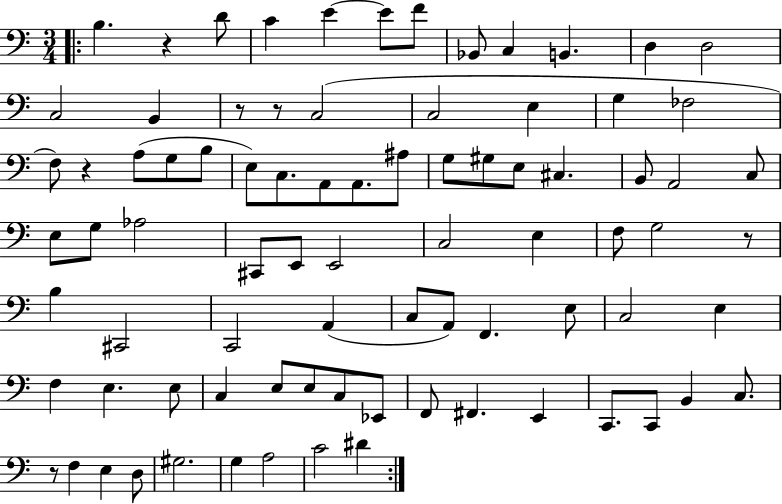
X:1
T:
M:3/4
L:1/8
K:C clef=bass
|: B,3 z2 D | C2 E2- E F | _B,, C,2 =B,,3 | D,2 D,4 |
C,4 B,,2 | z z (C,4 | C,4 E,2 | G,2 _F,4 |
F,) z2 (A, G, B, | E,) C,3/2 A,, A,,3/2 ^A, | G, ^G, E, ^C,3 | B,, A,,4 C, |
E, G, _A,4 | ^C,, E,, E,,4 | C,4 E,2 | F, G,4 z |
B,2 ^C,,4 | C,,4 (A,,2 | C, A,,) F,,3 E, | C,4 E,2 |
F,2 E,3 E, | C,2 E, E, C, _E,, | F,, ^F,,3 E,,2 | C,,3/2 C,, B,,2 C,3/2 |
z F,2 E,2 D, | ^G,6 | G,2 A,4 | C4 ^D2 :|